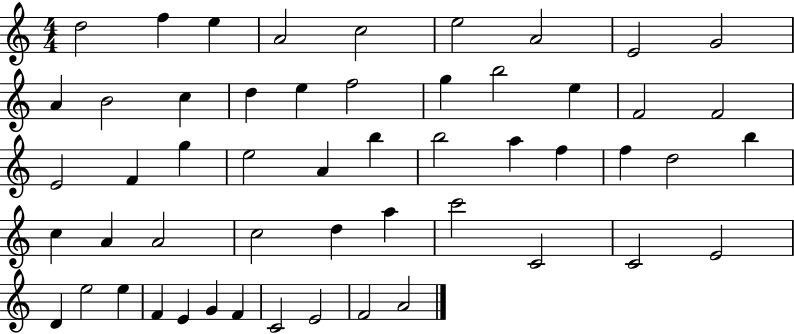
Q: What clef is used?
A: treble